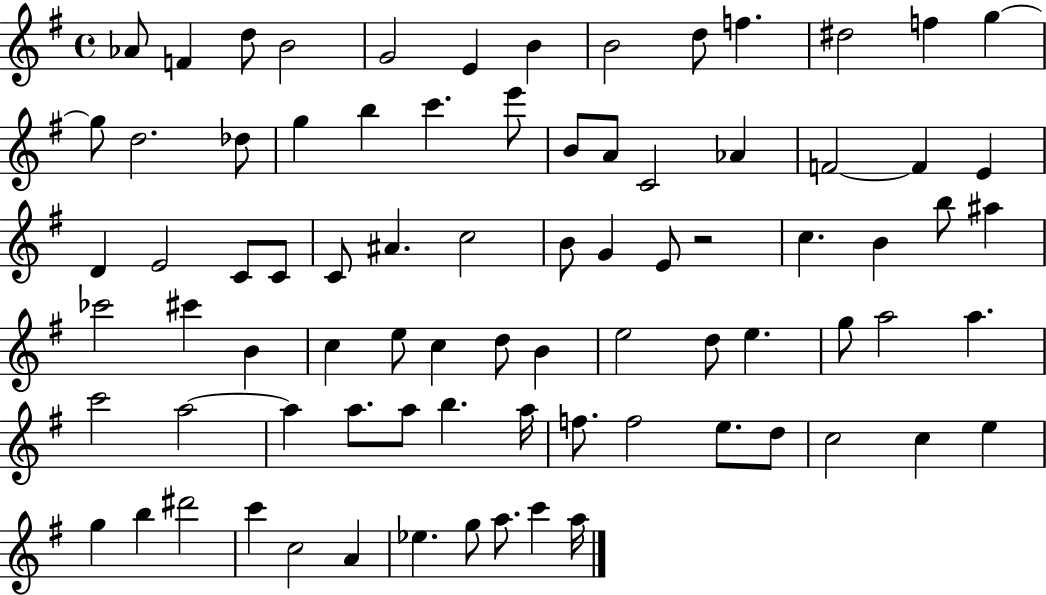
X:1
T:
M:C
L:1/8
K:G
_A =F2 d B4 | G4 E2 B2 | B4 d =f3 | ^d4 =f2 g2- |
g d6 _d | g2 b2 c'3 e' | B A C4 _A2 | =F4- =F2 E2 |
D2 E4 C C | C ^A3 c4 | B G2 E z4 | c3 B2 b ^a2 |
_c'4 ^c'2 B2 | c2 e c2 d B2 | e4 d e3 | g a4 a3 |
c'4 a4- | a2 a3/2 a b3 a/2 | =f3/2 =f4 e3/2 d | c4 c2 e2 |
g2 b2 ^d'4 | c'2 c4 A2 | _e3 g a3/2 c'2 a/2 |]